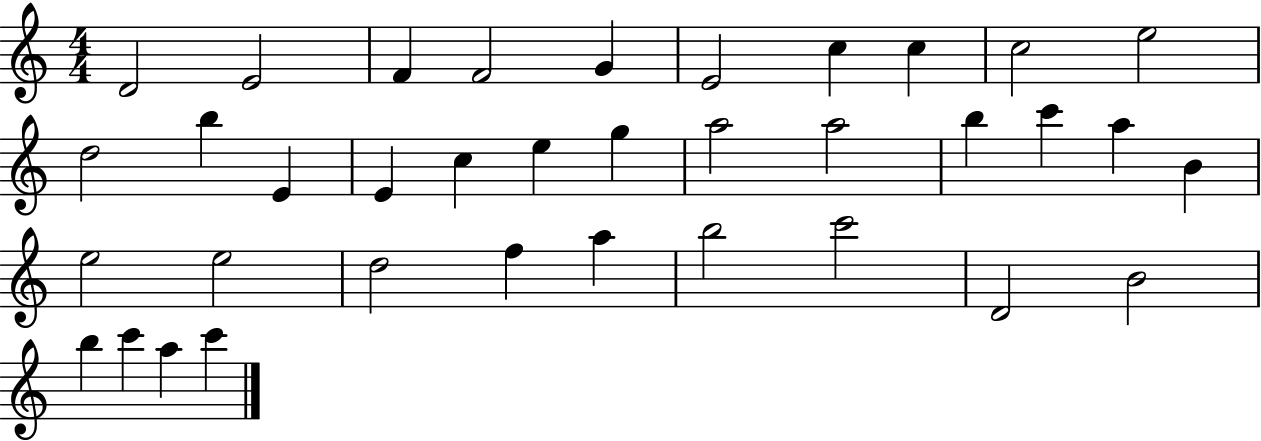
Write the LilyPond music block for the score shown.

{
  \clef treble
  \numericTimeSignature
  \time 4/4
  \key c \major
  d'2 e'2 | f'4 f'2 g'4 | e'2 c''4 c''4 | c''2 e''2 | \break d''2 b''4 e'4 | e'4 c''4 e''4 g''4 | a''2 a''2 | b''4 c'''4 a''4 b'4 | \break e''2 e''2 | d''2 f''4 a''4 | b''2 c'''2 | d'2 b'2 | \break b''4 c'''4 a''4 c'''4 | \bar "|."
}